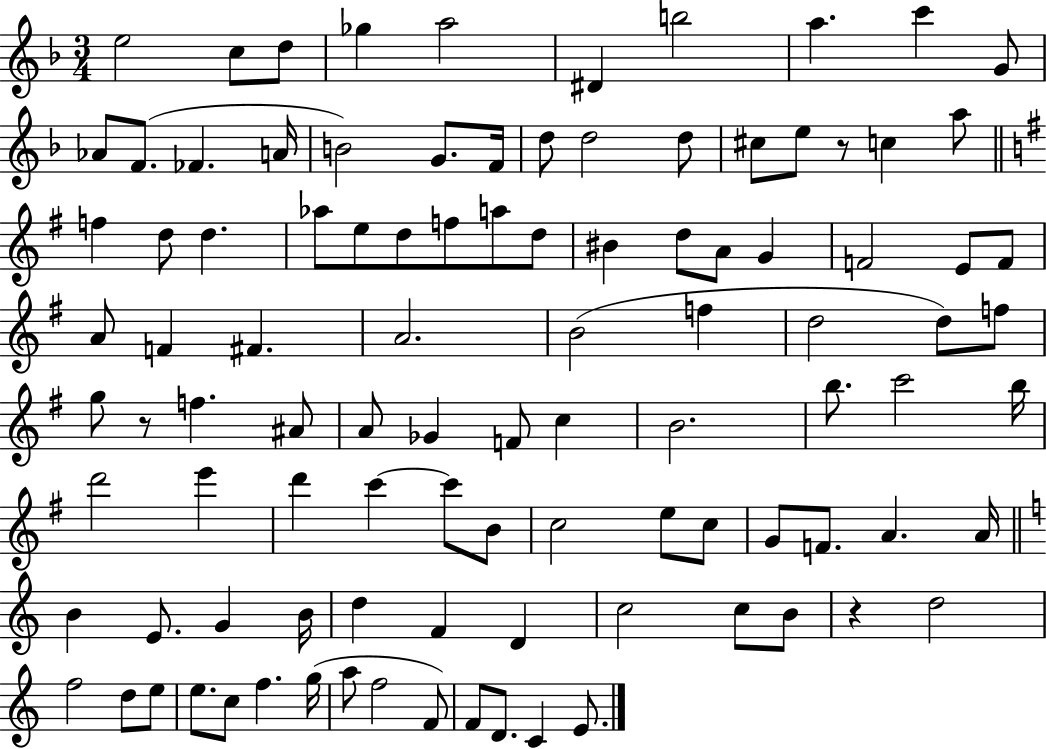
E5/h C5/e D5/e Gb5/q A5/h D#4/q B5/h A5/q. C6/q G4/e Ab4/e F4/e. Fb4/q. A4/s B4/h G4/e. F4/s D5/e D5/h D5/e C#5/e E5/e R/e C5/q A5/e F5/q D5/e D5/q. Ab5/e E5/e D5/e F5/e A5/e D5/e B#4/q D5/e A4/e G4/q F4/h E4/e F4/e A4/e F4/q F#4/q. A4/h. B4/h F5/q D5/h D5/e F5/e G5/e R/e F5/q. A#4/e A4/e Gb4/q F4/e C5/q B4/h. B5/e. C6/h B5/s D6/h E6/q D6/q C6/q C6/e B4/e C5/h E5/e C5/e G4/e F4/e. A4/q. A4/s B4/q E4/e. G4/q B4/s D5/q F4/q D4/q C5/h C5/e B4/e R/q D5/h F5/h D5/e E5/e E5/e. C5/e F5/q. G5/s A5/e F5/h F4/e F4/e D4/e. C4/q E4/e.